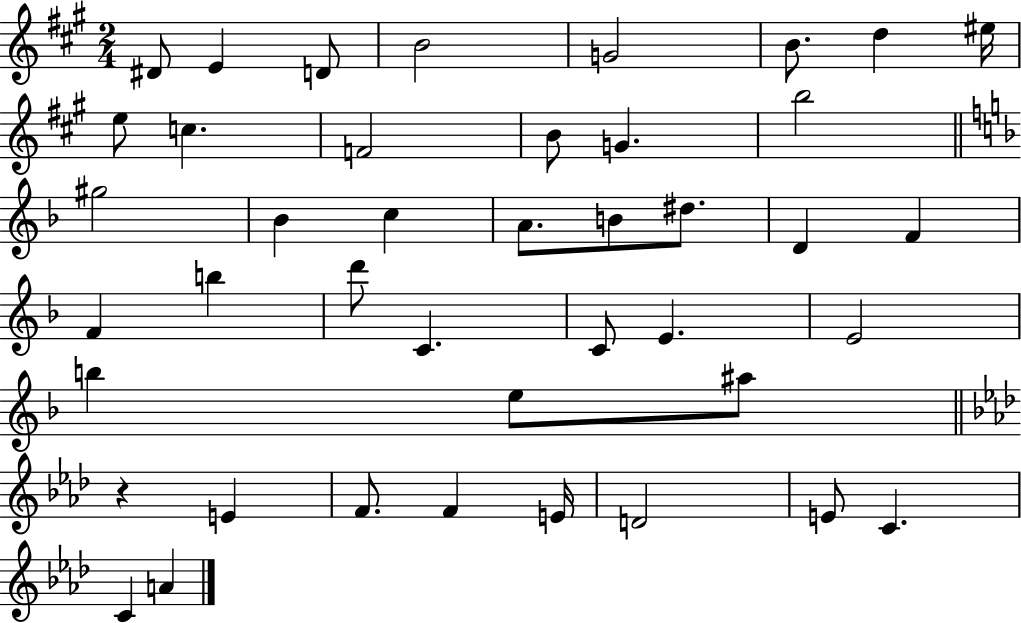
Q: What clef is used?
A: treble